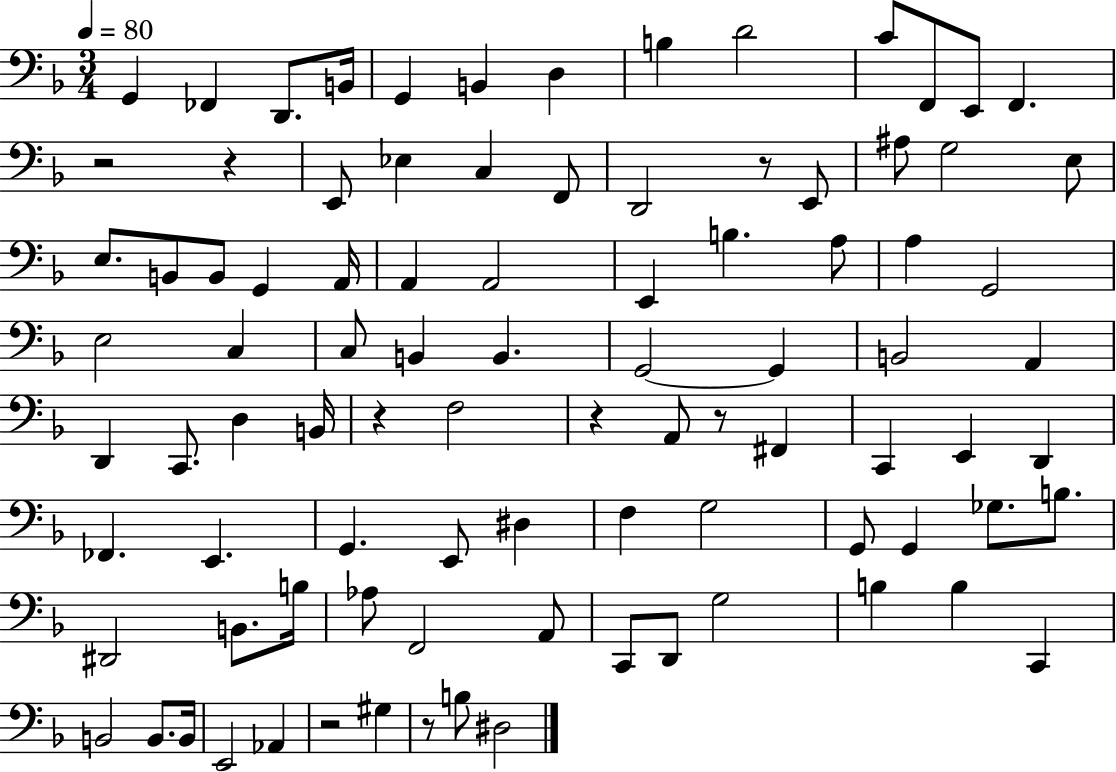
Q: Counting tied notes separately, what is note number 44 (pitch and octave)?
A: D2